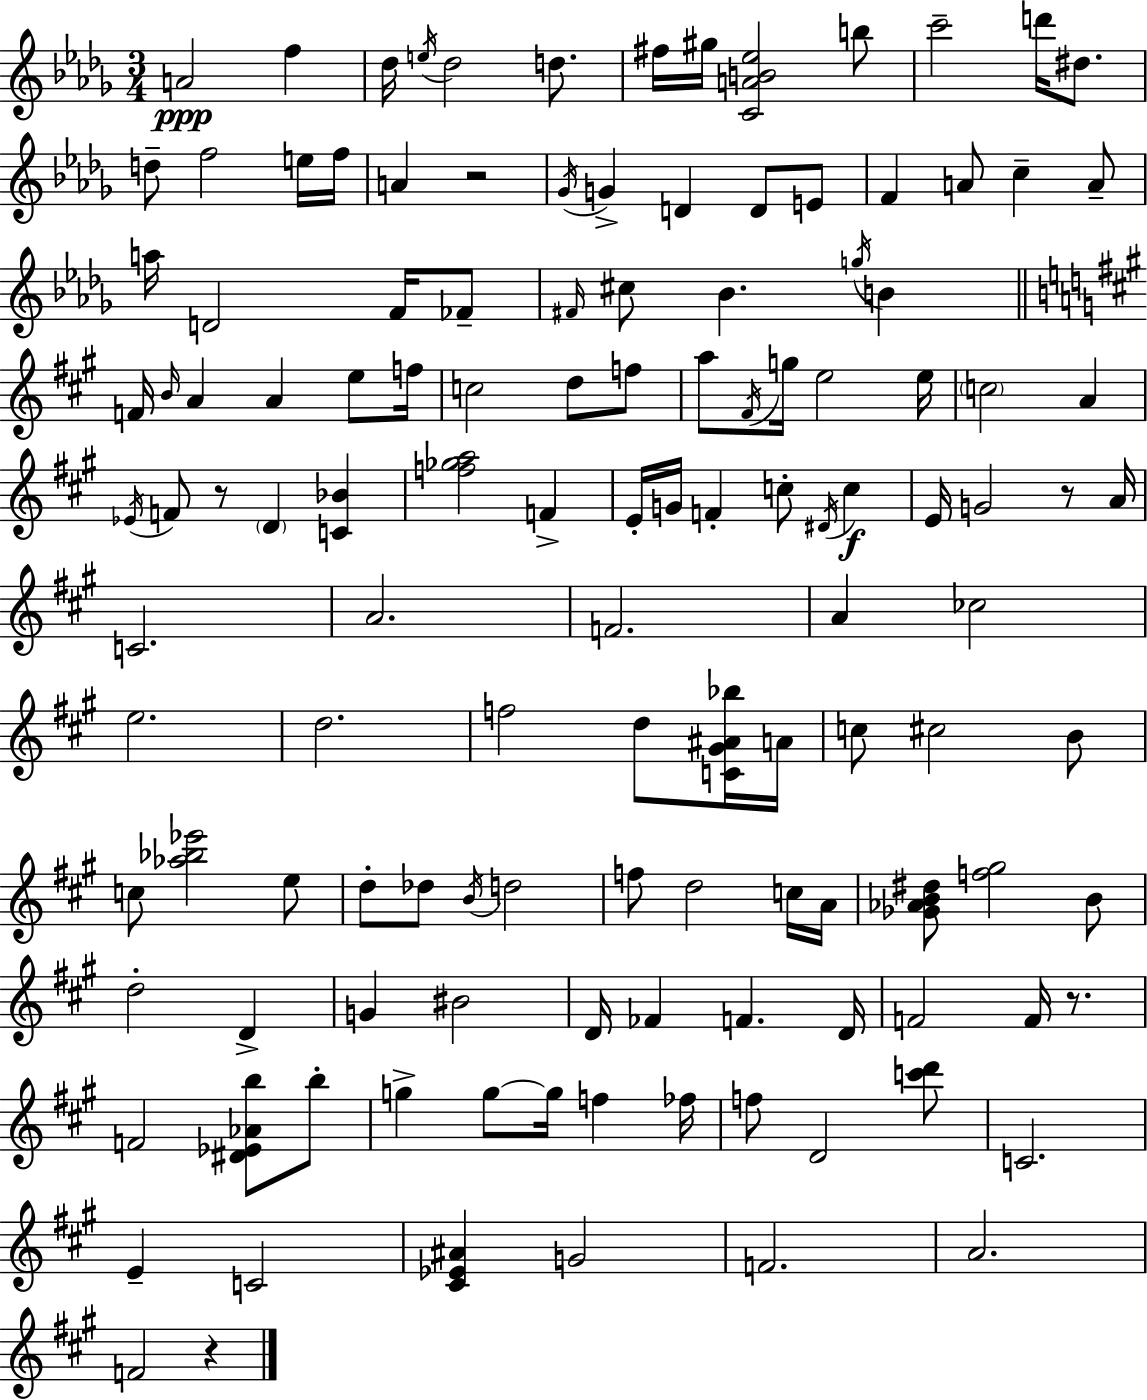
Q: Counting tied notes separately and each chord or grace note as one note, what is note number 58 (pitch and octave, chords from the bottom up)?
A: F4